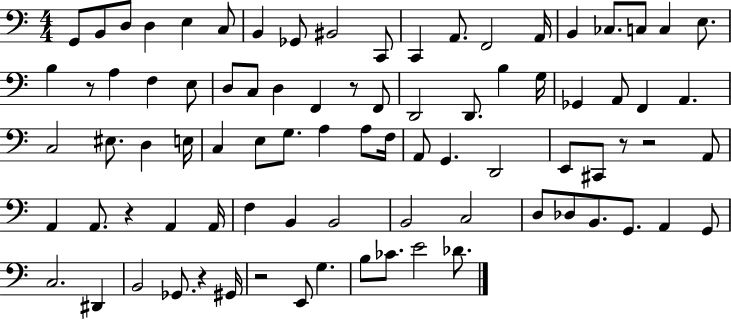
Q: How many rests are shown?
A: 7